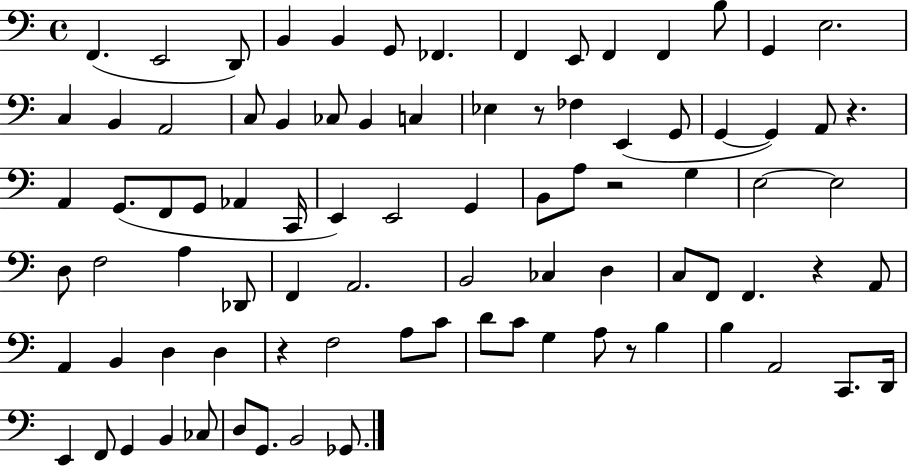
F2/q. E2/h D2/e B2/q B2/q G2/e Fb2/q. F2/q E2/e F2/q F2/q B3/e G2/q E3/h. C3/q B2/q A2/h C3/e B2/q Cb3/e B2/q C3/q Eb3/q R/e Fb3/q E2/q G2/e G2/q G2/q A2/e R/q. A2/q G2/e. F2/e G2/e Ab2/q C2/s E2/q E2/h G2/q B2/e A3/e R/h G3/q E3/h E3/h D3/e F3/h A3/q Db2/e F2/q A2/h. B2/h Cb3/q D3/q C3/e F2/e F2/q. R/q A2/e A2/q B2/q D3/q D3/q R/q F3/h A3/e C4/e D4/e C4/e G3/q A3/e R/e B3/q B3/q A2/h C2/e. D2/s E2/q F2/e G2/q B2/q Cb3/e D3/e G2/e. B2/h Gb2/e.